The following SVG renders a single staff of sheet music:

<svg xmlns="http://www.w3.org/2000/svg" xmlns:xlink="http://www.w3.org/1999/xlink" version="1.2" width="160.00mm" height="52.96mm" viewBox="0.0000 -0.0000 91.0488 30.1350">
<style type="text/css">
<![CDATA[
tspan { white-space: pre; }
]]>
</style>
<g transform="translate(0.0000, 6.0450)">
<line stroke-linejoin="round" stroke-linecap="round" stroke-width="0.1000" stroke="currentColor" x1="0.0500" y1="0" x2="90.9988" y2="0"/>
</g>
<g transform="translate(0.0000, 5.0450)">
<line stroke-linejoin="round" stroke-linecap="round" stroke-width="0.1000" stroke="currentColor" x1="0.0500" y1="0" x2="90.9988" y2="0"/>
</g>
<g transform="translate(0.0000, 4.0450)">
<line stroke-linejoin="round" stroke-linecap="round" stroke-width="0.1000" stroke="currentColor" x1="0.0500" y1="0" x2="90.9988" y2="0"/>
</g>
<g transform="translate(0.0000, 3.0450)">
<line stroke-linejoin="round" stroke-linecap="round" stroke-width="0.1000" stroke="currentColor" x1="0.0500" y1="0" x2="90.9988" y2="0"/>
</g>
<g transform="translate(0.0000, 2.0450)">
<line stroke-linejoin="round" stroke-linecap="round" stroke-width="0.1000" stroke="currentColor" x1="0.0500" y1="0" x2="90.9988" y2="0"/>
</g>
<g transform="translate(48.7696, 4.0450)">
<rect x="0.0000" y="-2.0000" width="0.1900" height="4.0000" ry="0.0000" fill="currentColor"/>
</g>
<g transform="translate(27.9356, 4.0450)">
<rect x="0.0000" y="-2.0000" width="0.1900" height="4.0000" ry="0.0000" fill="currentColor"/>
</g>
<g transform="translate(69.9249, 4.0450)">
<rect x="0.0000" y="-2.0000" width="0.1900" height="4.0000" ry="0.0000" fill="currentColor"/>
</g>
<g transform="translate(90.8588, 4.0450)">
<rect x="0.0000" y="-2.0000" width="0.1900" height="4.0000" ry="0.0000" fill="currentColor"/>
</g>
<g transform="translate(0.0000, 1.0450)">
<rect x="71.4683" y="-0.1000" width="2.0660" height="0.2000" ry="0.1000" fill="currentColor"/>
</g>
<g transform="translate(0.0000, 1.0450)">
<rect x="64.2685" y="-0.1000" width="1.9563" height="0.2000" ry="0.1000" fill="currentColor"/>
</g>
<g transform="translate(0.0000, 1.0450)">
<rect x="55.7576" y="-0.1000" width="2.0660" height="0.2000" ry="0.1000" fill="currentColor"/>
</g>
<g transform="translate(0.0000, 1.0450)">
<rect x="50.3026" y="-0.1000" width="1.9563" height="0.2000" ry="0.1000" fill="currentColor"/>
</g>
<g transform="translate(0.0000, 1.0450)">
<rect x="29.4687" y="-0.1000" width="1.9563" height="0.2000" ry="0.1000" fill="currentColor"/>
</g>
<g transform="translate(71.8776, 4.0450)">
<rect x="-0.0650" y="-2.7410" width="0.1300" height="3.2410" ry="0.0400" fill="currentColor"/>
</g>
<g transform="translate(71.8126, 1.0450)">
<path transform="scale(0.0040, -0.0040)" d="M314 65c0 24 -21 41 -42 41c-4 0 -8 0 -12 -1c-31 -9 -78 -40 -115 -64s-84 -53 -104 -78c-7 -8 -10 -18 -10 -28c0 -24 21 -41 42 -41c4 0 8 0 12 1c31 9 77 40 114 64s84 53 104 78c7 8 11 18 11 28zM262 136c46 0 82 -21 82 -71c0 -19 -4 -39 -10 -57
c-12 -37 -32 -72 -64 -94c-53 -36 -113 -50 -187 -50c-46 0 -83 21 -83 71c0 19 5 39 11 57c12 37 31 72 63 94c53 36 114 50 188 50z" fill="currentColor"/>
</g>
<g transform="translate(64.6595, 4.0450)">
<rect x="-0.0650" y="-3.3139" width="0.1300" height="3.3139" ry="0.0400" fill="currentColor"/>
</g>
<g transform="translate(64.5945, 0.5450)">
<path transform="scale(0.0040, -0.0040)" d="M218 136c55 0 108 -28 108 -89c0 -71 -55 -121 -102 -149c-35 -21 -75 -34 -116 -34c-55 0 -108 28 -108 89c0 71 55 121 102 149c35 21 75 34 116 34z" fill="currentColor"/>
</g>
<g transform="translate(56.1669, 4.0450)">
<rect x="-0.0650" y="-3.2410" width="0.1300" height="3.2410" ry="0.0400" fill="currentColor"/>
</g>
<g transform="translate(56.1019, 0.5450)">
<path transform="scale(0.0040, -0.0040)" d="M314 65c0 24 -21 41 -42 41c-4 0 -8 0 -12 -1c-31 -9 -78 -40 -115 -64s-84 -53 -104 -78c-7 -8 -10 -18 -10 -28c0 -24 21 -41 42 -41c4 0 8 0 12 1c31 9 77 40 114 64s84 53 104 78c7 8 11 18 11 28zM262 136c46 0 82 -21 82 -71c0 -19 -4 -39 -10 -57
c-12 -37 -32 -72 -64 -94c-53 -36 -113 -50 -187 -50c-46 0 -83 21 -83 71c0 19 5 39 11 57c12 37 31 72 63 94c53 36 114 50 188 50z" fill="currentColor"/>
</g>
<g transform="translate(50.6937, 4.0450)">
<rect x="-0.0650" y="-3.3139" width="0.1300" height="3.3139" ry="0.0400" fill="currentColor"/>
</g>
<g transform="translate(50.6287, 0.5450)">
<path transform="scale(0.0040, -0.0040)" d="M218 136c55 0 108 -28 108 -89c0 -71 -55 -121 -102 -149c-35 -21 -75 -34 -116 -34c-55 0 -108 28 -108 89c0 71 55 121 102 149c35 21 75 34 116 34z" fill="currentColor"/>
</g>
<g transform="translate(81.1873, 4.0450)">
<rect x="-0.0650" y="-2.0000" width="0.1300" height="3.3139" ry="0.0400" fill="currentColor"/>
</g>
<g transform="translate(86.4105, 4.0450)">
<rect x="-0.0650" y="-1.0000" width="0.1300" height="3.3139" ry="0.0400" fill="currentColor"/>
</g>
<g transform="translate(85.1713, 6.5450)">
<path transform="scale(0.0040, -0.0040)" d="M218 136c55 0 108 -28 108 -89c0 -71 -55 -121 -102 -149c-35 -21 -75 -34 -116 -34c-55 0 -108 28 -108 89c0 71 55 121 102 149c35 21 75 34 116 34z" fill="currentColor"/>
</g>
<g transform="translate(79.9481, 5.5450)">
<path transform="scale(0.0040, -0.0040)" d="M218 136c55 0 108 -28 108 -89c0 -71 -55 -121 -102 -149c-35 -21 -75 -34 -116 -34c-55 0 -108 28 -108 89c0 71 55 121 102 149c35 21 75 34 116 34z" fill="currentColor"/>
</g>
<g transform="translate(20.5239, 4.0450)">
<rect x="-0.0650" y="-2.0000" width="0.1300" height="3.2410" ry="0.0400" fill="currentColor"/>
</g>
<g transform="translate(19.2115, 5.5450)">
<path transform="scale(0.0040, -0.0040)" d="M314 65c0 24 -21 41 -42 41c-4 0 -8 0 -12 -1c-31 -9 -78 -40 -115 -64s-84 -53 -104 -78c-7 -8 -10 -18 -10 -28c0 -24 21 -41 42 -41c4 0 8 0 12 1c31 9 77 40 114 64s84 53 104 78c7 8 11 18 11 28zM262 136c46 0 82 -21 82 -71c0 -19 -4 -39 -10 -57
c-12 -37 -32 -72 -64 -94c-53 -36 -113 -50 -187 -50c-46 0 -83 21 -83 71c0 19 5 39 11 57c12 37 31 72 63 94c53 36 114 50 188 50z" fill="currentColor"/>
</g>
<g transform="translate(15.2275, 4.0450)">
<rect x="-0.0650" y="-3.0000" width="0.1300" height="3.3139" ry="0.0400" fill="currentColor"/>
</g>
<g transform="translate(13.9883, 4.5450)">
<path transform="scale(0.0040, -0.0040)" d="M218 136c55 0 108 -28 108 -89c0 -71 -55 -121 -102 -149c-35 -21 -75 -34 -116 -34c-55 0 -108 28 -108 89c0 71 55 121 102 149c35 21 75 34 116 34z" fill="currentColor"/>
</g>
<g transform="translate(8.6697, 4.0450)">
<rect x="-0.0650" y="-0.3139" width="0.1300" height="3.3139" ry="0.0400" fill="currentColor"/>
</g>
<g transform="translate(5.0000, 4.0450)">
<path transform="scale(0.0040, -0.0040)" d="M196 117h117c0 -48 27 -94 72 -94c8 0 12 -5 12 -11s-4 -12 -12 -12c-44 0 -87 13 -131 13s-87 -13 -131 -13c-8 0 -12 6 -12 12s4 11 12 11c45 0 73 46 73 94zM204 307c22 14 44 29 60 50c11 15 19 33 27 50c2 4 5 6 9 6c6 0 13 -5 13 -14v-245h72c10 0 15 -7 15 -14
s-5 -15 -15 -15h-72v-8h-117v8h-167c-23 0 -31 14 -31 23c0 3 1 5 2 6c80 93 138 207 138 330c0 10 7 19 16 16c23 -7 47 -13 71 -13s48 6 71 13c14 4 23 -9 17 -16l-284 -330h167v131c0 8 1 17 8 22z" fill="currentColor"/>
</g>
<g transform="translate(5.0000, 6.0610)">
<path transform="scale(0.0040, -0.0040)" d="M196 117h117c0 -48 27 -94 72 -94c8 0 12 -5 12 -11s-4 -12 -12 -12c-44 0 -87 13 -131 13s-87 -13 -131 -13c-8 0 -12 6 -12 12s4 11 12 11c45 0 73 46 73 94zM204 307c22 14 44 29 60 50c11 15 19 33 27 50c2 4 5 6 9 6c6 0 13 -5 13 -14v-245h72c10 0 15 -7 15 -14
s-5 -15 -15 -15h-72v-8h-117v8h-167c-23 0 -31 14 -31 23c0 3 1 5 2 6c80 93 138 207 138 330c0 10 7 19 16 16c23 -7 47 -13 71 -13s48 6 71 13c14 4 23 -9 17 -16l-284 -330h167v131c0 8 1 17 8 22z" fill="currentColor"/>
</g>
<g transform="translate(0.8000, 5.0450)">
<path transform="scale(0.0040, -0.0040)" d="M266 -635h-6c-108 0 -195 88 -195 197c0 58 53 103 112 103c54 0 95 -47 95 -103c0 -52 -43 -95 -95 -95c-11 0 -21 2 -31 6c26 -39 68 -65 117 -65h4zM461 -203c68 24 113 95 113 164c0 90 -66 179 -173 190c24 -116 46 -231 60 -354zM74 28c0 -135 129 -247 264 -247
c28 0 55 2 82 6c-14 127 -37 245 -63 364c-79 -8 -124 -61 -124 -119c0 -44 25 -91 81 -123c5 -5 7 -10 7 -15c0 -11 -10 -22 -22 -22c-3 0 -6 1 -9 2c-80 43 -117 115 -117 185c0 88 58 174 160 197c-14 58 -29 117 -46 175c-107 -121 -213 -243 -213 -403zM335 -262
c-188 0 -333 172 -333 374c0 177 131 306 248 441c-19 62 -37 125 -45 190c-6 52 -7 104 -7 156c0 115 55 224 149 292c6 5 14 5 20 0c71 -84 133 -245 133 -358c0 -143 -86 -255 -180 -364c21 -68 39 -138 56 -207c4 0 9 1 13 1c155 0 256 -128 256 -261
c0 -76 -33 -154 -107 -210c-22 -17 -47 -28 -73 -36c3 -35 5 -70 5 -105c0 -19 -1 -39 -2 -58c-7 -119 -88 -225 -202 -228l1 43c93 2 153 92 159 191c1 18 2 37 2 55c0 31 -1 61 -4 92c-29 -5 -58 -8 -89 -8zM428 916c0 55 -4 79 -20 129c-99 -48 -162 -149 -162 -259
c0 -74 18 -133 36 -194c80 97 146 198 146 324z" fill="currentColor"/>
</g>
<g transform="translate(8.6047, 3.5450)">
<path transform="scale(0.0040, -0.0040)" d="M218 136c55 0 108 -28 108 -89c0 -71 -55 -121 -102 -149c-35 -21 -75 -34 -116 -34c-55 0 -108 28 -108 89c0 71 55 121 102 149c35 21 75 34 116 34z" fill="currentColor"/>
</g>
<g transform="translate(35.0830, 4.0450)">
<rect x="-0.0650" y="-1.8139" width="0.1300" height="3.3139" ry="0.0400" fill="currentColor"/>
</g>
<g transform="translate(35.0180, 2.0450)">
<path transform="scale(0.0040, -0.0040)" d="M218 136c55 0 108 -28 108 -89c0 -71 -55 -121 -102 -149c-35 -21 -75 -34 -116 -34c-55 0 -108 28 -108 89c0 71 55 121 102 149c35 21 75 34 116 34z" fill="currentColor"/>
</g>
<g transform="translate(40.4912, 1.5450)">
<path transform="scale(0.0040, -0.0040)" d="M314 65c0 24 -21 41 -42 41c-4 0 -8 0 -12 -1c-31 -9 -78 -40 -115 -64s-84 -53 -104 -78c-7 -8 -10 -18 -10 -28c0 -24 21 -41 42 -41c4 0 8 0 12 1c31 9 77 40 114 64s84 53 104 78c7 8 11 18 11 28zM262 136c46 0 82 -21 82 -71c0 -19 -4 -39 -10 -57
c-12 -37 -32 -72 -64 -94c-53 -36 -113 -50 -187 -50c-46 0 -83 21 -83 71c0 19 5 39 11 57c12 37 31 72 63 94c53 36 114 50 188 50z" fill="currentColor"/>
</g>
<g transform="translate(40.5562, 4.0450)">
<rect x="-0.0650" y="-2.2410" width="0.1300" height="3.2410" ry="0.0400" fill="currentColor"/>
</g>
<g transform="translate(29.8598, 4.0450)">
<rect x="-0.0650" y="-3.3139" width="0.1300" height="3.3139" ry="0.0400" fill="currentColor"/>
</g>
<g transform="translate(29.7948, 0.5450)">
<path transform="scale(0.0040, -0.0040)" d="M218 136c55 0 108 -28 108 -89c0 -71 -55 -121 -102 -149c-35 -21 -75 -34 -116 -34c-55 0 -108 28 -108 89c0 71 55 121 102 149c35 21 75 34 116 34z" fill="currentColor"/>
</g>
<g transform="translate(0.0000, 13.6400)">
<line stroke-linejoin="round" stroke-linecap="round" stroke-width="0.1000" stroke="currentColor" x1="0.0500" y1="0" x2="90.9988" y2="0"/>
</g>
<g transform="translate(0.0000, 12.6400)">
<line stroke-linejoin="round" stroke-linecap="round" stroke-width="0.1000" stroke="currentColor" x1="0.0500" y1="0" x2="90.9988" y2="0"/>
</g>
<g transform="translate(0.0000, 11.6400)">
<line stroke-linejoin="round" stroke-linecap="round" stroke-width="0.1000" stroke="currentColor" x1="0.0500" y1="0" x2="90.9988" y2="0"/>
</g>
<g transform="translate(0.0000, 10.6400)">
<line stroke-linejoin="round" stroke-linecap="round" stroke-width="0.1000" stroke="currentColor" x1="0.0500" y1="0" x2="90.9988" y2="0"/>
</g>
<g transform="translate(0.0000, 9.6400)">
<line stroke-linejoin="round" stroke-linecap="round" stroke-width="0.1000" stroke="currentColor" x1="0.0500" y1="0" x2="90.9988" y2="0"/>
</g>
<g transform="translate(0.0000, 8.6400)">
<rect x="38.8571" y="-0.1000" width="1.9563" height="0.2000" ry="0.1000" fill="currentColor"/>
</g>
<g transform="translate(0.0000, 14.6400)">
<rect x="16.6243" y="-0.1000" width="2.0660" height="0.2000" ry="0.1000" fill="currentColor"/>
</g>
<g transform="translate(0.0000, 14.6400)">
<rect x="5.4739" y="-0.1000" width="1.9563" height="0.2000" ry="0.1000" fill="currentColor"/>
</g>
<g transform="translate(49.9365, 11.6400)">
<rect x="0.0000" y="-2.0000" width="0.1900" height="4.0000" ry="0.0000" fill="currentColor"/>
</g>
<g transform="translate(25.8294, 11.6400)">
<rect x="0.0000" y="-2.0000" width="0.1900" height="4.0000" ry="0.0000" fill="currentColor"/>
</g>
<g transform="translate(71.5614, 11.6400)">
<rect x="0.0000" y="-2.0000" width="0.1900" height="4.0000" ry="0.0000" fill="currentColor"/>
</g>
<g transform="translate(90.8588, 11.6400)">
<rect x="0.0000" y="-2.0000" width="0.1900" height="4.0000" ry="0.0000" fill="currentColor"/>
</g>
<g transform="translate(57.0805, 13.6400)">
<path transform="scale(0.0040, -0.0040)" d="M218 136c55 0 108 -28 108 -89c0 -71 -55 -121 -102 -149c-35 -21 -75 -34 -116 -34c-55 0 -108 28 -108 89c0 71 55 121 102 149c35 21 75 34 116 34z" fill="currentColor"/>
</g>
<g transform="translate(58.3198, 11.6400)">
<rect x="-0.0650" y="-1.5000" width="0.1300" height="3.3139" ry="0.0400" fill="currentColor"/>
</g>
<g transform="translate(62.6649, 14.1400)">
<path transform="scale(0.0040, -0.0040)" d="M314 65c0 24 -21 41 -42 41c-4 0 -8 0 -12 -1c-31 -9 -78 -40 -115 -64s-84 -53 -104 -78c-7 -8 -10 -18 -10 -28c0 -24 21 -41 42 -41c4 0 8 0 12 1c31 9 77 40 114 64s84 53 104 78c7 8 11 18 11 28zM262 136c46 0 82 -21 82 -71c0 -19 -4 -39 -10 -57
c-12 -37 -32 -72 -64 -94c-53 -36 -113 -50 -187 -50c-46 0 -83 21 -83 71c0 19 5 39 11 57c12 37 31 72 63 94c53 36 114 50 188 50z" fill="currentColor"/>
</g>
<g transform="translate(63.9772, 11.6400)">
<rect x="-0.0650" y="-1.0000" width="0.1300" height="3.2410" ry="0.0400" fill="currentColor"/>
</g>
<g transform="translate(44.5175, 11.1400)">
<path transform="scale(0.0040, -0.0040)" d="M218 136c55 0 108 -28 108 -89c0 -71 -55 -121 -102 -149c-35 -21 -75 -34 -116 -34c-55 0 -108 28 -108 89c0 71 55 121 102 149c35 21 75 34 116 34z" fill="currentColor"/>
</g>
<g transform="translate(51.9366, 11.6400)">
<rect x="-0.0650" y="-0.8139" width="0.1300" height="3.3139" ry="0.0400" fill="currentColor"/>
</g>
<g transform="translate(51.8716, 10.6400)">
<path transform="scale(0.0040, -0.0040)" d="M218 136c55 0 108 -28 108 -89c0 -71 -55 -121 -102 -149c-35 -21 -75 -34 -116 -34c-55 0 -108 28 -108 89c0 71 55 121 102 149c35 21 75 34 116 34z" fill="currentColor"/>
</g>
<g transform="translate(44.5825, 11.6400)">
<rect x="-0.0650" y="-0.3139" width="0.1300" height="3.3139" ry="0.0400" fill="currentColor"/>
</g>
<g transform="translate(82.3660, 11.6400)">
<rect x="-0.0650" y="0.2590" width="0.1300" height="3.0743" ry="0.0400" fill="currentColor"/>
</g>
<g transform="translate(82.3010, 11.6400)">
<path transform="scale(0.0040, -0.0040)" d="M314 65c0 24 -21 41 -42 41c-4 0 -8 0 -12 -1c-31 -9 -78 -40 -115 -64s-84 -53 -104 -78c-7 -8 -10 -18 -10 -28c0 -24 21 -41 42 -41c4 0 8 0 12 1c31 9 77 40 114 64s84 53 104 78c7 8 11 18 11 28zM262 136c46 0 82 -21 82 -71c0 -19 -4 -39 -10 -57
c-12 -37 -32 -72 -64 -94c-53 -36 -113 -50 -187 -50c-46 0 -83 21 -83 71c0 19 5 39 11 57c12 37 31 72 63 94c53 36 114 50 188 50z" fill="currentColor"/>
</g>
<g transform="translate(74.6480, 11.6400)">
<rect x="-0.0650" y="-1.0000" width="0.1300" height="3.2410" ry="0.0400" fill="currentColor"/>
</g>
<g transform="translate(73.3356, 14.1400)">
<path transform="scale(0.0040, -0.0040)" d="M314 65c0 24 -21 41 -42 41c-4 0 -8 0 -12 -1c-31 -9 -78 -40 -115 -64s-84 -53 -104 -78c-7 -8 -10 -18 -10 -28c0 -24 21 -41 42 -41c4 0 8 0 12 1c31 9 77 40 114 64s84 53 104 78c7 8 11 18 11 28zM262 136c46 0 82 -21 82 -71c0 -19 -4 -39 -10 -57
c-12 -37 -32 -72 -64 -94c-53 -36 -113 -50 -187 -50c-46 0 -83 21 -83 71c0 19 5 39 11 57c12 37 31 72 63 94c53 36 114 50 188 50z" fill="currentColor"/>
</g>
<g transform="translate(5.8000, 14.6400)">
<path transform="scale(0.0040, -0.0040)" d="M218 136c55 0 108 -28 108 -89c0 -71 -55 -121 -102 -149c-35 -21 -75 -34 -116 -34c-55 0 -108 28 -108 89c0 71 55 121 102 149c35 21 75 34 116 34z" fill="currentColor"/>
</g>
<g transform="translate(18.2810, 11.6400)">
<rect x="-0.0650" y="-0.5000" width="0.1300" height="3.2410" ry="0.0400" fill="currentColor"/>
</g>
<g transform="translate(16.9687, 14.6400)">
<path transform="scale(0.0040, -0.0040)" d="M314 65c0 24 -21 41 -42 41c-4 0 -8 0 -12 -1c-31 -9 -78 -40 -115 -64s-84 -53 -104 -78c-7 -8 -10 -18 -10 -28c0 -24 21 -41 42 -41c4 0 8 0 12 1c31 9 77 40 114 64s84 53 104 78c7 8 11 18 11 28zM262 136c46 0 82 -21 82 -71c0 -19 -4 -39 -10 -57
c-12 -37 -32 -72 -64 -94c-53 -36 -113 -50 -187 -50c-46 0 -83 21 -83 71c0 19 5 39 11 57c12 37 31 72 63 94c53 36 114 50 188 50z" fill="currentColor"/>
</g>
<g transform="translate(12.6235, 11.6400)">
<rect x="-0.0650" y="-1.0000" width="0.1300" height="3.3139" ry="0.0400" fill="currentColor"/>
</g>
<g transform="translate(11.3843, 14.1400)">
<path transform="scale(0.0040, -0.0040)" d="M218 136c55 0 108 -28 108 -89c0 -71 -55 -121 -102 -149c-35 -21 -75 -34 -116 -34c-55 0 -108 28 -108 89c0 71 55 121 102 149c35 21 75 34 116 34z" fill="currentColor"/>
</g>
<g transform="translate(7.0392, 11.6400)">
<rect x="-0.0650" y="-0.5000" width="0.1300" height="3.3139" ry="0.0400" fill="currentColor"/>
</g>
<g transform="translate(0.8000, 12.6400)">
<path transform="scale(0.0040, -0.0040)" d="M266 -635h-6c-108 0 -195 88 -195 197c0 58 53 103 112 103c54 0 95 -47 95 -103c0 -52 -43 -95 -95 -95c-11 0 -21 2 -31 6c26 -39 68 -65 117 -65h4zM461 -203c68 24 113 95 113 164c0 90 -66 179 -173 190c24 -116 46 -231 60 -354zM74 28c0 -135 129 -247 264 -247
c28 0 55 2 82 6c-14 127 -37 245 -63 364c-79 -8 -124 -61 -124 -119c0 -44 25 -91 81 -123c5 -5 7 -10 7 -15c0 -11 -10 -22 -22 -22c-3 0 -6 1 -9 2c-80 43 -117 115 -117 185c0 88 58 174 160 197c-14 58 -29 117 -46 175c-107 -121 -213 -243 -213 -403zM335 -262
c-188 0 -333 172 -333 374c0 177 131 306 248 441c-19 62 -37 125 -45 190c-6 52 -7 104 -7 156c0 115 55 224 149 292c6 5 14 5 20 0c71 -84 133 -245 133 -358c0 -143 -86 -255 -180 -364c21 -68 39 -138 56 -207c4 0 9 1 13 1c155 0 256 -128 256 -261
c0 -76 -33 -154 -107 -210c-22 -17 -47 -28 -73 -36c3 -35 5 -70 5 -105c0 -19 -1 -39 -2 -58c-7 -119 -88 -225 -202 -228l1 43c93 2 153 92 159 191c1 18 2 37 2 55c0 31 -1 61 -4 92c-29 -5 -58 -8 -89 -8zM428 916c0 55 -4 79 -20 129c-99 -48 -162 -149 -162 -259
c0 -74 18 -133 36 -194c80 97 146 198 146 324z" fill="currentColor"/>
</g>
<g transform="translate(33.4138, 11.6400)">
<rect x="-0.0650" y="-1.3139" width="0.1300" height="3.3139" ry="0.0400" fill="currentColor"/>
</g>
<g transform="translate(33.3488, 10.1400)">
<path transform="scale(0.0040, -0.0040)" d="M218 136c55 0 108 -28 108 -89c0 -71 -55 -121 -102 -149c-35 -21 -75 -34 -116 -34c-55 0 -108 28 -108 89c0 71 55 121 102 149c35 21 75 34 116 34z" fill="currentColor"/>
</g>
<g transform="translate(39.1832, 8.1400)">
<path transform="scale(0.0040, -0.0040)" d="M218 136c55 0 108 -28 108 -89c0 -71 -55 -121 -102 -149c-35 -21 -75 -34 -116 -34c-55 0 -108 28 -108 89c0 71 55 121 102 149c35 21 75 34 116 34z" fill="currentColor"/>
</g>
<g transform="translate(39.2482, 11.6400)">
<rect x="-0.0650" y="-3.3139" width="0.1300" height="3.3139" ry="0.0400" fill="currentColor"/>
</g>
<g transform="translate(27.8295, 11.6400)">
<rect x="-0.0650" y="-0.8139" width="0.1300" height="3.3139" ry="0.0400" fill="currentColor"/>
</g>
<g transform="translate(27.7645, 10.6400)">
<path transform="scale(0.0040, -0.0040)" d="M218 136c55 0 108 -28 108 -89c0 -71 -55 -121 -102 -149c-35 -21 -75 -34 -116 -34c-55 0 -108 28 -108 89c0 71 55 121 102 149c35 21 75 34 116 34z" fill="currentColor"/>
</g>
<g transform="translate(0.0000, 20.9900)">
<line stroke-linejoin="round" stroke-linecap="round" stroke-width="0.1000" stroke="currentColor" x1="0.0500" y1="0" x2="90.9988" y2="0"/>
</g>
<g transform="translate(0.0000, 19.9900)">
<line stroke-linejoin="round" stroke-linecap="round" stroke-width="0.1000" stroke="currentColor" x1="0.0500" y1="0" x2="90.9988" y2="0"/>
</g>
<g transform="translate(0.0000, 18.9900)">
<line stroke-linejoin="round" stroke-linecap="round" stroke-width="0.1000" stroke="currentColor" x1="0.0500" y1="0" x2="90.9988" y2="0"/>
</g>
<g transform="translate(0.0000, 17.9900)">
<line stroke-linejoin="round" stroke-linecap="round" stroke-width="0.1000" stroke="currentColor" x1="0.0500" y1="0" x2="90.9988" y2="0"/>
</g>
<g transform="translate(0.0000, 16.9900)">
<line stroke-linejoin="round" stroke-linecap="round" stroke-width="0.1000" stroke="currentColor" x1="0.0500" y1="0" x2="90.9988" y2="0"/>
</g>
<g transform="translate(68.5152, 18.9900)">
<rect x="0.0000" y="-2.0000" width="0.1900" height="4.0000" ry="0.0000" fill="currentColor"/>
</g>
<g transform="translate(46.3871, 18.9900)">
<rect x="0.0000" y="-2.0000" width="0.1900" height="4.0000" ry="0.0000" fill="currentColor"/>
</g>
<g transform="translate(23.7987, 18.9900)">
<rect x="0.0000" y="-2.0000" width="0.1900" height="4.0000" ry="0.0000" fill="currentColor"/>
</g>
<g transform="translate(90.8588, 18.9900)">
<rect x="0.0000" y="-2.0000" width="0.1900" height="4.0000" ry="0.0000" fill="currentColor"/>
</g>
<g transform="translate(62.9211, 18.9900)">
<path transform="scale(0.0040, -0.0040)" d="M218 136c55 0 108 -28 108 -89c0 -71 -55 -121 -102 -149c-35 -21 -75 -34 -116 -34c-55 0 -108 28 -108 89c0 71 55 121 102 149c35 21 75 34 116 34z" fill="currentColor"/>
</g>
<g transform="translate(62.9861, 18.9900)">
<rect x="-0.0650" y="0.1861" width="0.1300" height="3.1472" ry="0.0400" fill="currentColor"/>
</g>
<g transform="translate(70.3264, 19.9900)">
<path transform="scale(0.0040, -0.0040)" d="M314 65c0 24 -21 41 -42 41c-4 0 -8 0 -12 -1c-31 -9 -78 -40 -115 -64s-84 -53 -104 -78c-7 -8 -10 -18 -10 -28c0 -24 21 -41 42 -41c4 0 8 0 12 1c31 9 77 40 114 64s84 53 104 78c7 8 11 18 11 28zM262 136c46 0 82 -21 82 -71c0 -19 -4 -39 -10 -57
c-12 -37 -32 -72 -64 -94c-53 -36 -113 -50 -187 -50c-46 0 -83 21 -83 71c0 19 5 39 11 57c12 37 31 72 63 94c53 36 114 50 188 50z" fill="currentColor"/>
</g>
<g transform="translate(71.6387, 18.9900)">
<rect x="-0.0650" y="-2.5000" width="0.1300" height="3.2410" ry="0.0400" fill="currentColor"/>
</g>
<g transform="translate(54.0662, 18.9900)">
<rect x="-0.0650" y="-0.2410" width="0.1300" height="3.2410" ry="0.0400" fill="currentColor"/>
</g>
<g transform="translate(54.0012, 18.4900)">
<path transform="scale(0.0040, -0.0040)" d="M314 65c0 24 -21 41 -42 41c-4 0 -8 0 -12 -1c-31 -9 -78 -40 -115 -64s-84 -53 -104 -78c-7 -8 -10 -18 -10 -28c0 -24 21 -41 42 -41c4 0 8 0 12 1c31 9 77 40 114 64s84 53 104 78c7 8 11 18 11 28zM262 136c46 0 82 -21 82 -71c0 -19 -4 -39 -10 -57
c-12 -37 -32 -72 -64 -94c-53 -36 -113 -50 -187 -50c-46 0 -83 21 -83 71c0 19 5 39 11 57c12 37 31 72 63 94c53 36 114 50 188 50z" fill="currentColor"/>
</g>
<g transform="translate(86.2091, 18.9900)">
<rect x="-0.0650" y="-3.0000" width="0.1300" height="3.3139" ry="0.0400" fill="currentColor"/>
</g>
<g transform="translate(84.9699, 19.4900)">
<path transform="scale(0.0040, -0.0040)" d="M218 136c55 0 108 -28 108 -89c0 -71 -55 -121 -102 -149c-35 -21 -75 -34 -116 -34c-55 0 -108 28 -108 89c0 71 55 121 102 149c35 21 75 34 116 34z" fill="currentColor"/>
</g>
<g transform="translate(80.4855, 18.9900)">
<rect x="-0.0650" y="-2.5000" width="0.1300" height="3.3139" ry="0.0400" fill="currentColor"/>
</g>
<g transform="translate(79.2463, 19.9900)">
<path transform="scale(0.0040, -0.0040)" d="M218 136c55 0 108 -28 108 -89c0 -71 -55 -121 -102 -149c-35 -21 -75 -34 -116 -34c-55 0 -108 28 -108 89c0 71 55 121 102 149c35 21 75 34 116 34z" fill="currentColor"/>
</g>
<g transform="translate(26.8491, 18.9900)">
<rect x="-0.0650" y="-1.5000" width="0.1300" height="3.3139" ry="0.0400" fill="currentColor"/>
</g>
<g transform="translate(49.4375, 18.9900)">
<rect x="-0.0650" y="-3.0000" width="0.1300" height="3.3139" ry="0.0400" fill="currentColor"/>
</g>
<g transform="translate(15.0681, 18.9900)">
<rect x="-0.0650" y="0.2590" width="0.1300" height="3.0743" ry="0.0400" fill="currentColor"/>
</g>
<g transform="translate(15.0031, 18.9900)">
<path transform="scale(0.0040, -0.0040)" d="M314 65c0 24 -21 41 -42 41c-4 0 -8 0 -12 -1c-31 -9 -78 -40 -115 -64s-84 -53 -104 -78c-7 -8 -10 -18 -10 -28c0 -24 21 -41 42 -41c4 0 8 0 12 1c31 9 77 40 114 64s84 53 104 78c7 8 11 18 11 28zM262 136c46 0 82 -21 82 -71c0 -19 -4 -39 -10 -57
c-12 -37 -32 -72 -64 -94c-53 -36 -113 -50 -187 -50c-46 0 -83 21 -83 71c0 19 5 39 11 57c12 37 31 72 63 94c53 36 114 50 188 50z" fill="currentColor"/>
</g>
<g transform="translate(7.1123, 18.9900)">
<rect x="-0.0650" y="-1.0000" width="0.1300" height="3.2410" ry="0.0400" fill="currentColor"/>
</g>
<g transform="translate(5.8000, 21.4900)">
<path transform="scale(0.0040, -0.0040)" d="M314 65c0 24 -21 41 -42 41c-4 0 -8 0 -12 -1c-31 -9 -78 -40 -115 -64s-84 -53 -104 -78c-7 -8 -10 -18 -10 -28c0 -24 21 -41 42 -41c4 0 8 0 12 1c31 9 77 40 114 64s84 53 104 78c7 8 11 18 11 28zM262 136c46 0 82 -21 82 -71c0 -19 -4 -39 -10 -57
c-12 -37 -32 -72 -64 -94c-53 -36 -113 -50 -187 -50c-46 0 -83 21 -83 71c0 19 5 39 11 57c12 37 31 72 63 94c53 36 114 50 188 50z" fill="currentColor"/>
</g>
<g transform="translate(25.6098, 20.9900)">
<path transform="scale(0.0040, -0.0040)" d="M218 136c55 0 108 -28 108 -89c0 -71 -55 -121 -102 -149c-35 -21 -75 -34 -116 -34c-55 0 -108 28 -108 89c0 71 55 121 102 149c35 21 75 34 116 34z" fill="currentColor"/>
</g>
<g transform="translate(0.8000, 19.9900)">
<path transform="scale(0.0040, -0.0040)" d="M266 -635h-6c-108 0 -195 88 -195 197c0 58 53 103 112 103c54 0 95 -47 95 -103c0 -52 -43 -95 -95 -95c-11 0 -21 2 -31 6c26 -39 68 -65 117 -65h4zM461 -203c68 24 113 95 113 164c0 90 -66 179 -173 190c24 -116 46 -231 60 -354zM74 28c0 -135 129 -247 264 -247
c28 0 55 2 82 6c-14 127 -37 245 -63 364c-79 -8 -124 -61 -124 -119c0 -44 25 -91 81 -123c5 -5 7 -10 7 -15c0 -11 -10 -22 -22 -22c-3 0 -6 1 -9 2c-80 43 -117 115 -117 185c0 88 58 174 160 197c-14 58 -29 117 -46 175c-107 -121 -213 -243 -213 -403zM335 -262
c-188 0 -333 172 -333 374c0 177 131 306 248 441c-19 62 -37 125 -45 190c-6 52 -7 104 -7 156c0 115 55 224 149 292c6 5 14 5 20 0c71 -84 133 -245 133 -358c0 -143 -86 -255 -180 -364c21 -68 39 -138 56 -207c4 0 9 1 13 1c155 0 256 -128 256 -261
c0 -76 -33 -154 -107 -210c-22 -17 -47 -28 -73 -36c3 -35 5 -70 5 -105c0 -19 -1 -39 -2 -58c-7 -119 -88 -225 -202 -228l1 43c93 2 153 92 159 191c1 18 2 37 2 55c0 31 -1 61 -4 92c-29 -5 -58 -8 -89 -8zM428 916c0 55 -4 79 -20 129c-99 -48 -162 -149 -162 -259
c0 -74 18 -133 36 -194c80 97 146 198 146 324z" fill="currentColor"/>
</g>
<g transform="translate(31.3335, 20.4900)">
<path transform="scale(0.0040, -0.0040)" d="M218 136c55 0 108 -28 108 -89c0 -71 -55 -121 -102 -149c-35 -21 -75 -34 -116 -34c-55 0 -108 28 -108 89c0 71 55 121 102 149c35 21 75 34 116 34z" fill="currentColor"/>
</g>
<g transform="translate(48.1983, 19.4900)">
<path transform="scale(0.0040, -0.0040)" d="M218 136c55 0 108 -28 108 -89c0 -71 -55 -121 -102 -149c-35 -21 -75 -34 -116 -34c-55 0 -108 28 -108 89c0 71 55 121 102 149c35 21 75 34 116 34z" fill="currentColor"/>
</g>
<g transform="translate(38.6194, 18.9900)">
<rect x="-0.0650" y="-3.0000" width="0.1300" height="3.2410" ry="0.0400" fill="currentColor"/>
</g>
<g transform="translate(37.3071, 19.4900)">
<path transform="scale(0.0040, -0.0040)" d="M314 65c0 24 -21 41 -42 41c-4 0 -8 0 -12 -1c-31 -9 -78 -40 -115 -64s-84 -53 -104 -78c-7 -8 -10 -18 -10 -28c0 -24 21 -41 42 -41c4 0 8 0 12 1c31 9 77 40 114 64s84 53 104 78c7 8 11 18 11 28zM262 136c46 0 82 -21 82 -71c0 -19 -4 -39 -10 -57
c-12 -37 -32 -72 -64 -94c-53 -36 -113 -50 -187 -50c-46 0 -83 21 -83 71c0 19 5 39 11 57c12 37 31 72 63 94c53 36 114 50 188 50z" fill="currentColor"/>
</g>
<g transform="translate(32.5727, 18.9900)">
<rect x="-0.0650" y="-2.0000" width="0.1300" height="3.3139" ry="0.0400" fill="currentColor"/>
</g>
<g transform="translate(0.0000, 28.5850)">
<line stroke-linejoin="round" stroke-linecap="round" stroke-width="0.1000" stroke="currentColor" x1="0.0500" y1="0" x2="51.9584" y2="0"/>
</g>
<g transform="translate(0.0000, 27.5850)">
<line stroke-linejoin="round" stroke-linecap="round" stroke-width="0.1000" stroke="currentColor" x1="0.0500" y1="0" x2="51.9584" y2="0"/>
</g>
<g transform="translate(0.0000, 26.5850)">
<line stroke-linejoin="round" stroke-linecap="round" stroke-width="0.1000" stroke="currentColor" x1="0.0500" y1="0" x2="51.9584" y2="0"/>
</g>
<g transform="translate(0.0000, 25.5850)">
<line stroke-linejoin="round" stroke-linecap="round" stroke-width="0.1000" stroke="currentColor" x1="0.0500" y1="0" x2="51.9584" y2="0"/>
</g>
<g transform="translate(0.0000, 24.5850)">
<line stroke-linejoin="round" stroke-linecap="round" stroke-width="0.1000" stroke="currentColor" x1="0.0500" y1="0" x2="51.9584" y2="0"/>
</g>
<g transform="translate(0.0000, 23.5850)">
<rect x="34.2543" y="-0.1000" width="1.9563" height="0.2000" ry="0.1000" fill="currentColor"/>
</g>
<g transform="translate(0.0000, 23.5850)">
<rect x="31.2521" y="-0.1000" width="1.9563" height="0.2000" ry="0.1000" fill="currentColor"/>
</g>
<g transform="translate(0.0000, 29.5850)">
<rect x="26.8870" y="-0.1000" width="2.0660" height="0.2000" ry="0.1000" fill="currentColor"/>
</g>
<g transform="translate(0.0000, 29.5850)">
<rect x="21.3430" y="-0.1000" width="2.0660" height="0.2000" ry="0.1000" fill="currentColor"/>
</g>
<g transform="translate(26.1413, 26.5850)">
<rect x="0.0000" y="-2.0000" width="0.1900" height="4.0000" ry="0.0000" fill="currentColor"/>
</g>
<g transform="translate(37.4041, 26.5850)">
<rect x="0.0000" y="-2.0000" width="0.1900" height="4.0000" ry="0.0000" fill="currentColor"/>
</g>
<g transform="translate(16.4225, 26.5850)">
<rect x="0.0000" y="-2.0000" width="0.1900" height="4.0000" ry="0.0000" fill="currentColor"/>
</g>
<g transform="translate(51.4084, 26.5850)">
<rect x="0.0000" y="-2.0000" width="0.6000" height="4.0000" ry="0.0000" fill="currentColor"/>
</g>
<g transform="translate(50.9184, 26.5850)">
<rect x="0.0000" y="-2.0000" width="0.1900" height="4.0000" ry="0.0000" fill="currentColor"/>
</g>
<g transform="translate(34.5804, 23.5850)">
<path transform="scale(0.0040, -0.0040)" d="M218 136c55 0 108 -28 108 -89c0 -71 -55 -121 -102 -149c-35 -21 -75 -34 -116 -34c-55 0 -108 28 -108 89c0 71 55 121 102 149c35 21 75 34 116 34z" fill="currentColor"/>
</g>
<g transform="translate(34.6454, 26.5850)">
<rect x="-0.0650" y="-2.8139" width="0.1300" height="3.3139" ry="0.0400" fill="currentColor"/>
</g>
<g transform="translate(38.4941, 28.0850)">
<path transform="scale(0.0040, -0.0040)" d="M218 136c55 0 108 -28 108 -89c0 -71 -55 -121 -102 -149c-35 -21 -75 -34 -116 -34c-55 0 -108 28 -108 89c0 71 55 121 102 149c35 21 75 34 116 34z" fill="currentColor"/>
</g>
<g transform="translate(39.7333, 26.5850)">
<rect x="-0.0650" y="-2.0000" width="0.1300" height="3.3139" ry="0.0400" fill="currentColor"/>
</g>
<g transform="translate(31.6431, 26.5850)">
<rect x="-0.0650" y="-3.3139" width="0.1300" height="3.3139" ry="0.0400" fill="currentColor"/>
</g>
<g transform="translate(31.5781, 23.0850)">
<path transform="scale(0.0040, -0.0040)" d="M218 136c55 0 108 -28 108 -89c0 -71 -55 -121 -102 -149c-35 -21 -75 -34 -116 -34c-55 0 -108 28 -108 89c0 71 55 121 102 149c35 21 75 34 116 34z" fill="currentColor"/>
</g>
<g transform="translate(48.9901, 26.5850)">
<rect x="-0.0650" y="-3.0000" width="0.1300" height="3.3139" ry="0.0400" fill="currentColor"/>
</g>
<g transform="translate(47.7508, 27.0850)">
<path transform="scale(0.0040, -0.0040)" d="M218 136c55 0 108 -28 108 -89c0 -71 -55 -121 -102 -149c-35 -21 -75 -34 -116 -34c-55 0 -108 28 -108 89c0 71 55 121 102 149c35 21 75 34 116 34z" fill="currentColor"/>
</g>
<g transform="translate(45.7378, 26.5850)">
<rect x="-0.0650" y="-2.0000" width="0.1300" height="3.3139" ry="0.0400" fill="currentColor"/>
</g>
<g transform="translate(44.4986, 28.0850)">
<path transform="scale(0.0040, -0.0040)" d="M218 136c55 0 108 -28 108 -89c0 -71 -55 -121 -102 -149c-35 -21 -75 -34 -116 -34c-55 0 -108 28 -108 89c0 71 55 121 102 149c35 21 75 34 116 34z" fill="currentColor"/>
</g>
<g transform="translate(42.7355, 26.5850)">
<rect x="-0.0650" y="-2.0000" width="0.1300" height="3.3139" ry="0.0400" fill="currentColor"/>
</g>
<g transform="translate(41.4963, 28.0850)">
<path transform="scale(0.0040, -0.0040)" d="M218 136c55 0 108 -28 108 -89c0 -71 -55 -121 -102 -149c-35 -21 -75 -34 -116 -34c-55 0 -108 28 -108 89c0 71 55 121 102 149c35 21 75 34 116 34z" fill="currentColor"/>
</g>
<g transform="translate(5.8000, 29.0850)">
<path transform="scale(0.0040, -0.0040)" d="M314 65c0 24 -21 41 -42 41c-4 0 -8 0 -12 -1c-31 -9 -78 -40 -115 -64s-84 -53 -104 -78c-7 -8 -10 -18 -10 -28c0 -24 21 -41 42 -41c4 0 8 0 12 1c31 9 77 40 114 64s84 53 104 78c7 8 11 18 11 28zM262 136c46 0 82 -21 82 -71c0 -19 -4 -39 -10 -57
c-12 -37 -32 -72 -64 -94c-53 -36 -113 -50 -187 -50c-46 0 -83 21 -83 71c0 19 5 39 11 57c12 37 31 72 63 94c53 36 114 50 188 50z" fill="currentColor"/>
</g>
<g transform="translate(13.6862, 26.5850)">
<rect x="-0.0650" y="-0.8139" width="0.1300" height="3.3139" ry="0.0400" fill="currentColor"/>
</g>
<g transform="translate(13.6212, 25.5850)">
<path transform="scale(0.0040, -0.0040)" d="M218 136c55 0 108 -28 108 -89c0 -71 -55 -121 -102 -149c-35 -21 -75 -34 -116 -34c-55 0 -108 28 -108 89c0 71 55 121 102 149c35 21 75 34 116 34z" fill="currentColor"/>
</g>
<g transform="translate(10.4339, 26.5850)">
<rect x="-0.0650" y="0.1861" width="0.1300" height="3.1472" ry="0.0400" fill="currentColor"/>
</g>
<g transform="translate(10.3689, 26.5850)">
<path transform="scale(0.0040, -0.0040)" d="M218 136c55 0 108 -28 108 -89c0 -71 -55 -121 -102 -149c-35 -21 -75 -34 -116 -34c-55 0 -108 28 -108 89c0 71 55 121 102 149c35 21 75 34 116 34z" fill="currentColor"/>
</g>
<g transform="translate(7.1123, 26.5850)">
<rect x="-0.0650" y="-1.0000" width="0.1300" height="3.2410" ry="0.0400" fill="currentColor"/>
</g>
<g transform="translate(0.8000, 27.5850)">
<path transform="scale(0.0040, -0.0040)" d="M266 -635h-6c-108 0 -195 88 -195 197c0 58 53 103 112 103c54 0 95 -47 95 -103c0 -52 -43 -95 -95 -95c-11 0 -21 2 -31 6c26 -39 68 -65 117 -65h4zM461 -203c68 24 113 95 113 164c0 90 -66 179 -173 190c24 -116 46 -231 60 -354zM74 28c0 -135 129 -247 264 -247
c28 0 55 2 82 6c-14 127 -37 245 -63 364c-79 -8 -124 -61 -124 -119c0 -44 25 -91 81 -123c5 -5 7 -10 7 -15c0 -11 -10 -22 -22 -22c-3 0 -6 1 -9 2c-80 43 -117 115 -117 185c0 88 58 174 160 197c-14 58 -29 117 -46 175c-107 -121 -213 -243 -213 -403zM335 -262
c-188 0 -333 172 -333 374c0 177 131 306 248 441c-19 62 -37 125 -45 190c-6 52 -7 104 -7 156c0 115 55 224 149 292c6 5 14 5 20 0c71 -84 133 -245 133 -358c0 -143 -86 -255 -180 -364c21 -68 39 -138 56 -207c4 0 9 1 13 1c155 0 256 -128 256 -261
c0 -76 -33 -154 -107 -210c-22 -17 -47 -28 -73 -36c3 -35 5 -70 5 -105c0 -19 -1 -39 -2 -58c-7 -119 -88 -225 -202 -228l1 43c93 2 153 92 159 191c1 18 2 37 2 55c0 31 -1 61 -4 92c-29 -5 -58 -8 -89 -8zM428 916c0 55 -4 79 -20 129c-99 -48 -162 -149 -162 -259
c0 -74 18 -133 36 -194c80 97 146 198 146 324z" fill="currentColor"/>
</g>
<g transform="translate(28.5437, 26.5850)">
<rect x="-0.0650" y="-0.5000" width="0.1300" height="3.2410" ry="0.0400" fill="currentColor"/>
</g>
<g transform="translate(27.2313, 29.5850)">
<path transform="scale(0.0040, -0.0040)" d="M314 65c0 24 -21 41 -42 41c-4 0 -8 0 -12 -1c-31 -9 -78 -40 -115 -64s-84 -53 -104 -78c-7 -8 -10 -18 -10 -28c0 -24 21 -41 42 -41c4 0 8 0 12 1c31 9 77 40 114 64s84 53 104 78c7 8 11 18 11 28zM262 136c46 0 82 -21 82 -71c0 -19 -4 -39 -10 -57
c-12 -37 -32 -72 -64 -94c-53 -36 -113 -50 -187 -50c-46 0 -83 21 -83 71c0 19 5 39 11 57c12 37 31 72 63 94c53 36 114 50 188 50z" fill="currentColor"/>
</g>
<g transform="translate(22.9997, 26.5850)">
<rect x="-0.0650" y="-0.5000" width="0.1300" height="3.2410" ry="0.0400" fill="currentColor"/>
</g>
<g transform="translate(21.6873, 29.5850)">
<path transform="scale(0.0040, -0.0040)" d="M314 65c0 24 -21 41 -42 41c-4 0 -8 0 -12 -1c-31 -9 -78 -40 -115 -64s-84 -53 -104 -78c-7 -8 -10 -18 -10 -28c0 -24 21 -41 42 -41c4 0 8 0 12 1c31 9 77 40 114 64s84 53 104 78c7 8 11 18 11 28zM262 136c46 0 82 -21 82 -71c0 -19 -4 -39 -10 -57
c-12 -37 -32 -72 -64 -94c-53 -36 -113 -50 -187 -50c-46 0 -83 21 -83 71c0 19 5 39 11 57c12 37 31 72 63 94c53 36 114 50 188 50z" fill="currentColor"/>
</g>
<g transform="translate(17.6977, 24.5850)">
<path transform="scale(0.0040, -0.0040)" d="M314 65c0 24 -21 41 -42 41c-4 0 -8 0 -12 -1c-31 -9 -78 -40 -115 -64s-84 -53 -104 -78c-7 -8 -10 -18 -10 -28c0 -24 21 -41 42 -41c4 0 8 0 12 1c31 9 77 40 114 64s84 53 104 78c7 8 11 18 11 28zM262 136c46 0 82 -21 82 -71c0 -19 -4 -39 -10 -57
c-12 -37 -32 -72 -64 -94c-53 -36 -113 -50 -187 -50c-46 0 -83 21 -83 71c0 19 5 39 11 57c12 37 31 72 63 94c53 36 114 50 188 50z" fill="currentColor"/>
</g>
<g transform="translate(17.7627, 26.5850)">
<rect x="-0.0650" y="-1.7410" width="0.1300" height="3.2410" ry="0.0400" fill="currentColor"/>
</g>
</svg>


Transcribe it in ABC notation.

X:1
T:
M:4/4
L:1/8
K:C
c2 A2 F4 | b2 f2 g4 | b2 b4 b2 | a4 F2 D2 |
C2 D2 C4 | d2 e2 b2 c2 | d2 E2 D4 | D4 B4 |
D4 B4 | E2 F2 A4 | A2 c4 B2 | G4 G2 A2 |
D4 B2 d2 | f4 C4 | C4 b2 a2 | F2 F2 F2 A2 |]